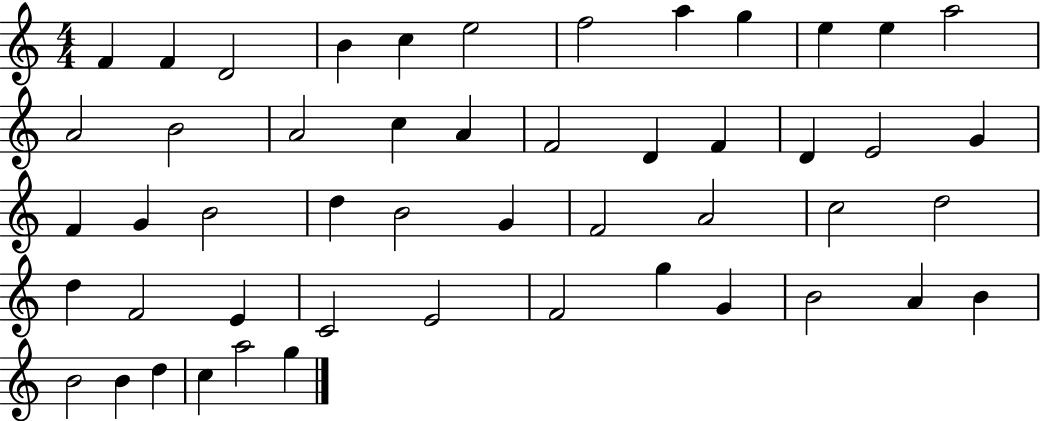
F4/q F4/q D4/h B4/q C5/q E5/h F5/h A5/q G5/q E5/q E5/q A5/h A4/h B4/h A4/h C5/q A4/q F4/h D4/q F4/q D4/q E4/h G4/q F4/q G4/q B4/h D5/q B4/h G4/q F4/h A4/h C5/h D5/h D5/q F4/h E4/q C4/h E4/h F4/h G5/q G4/q B4/h A4/q B4/q B4/h B4/q D5/q C5/q A5/h G5/q